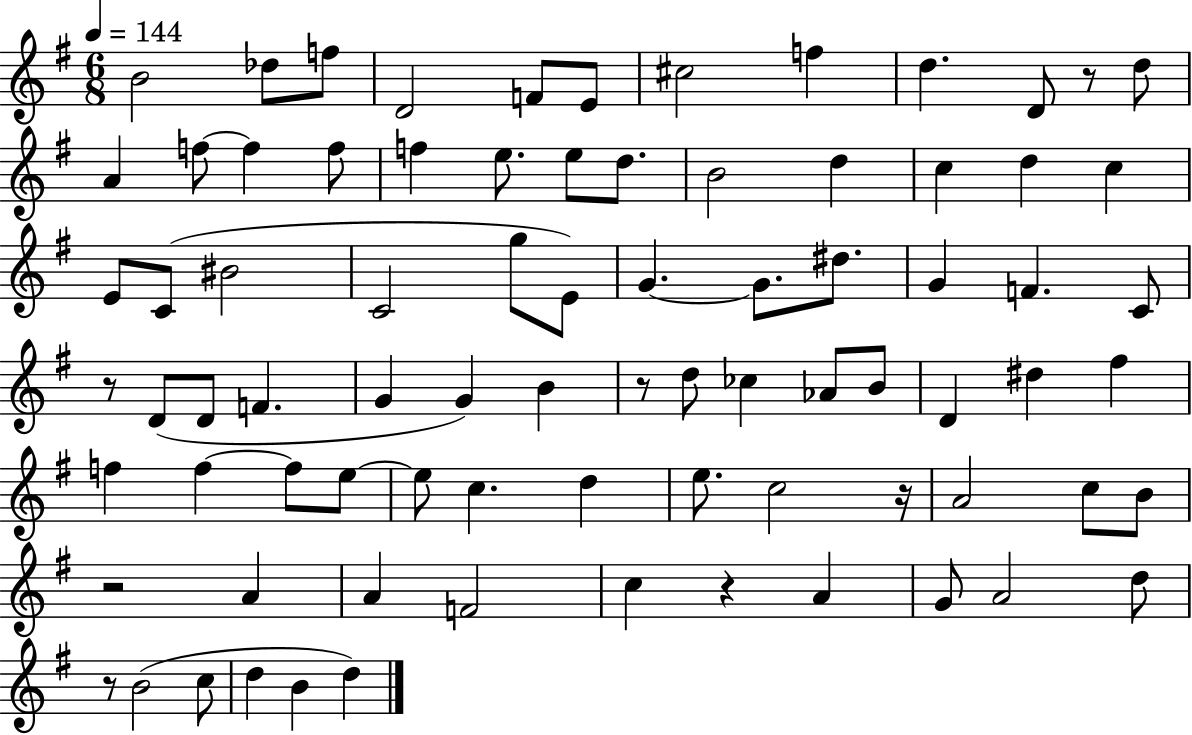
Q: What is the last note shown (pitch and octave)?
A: D5